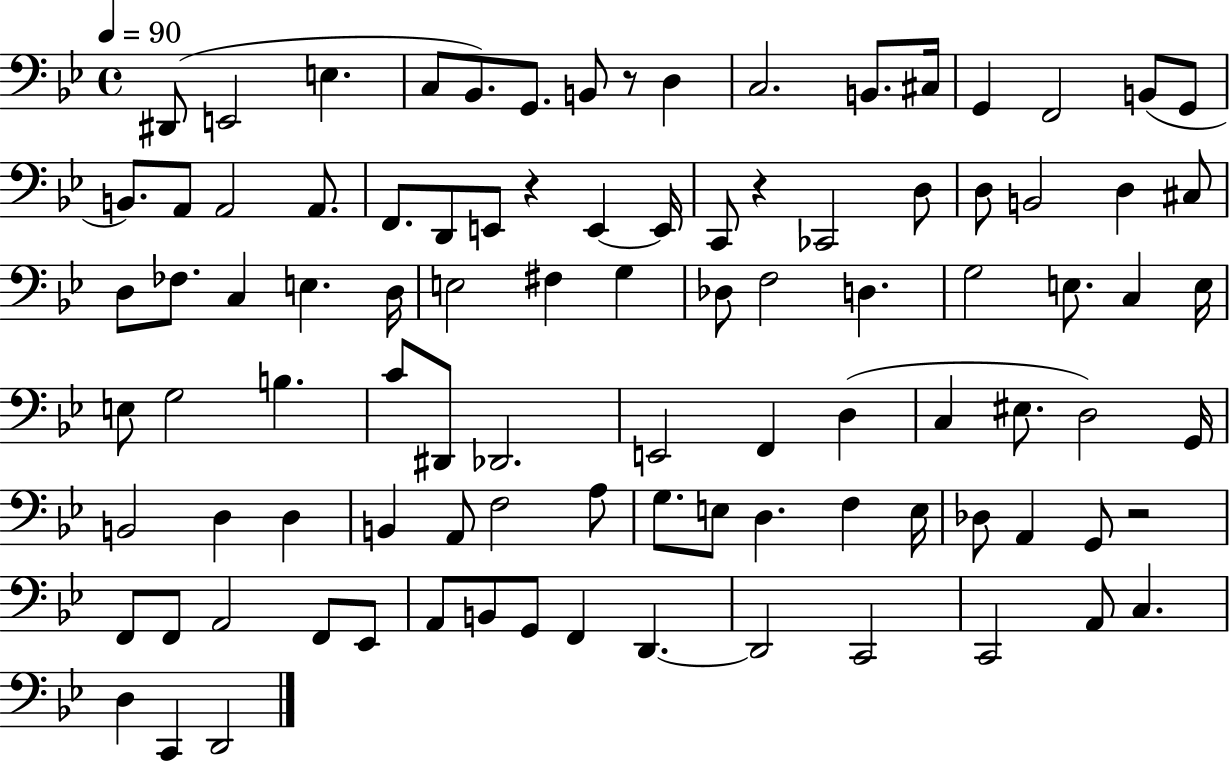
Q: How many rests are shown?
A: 4